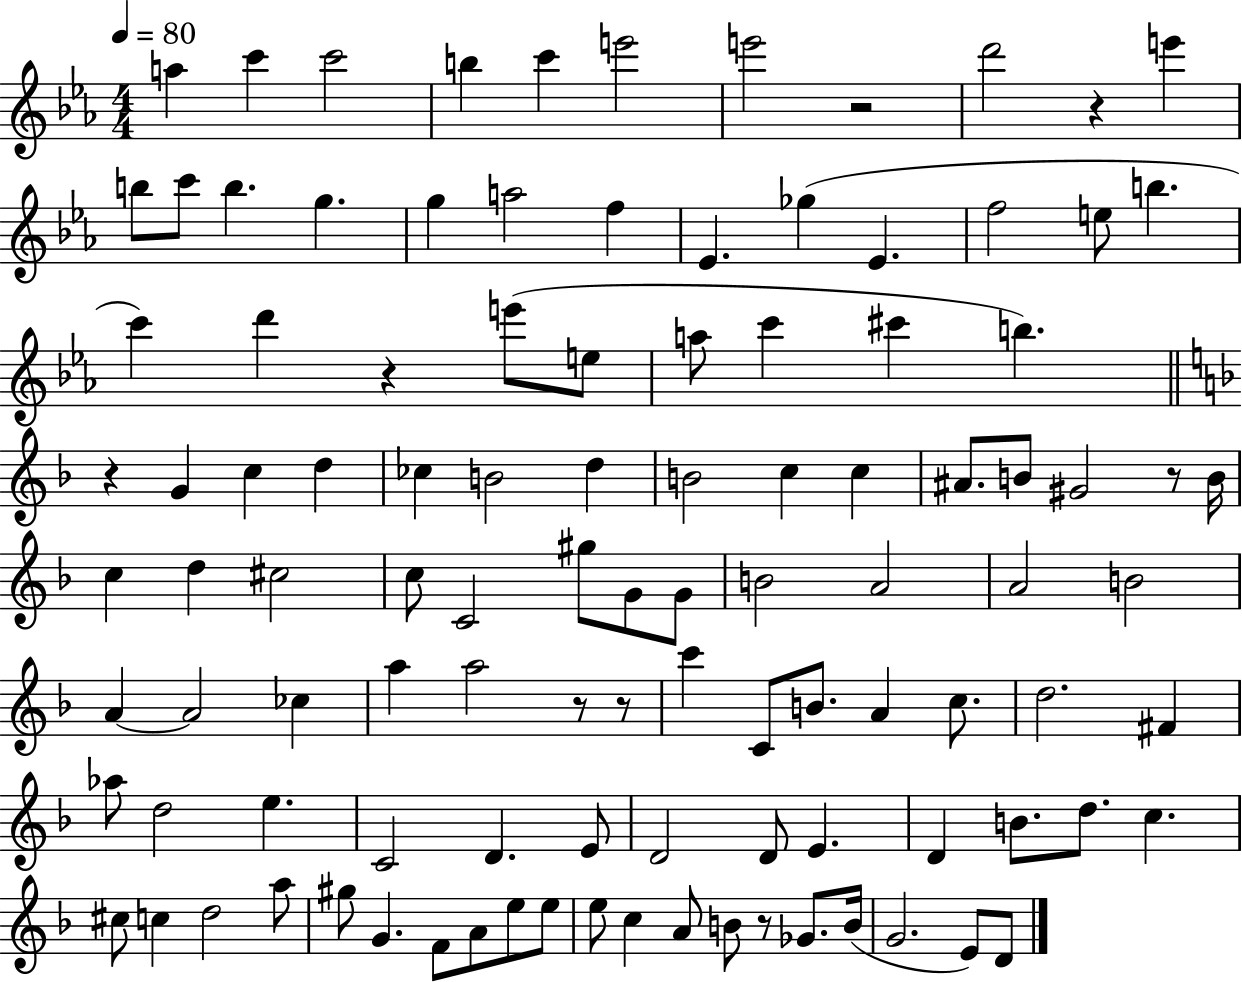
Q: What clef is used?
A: treble